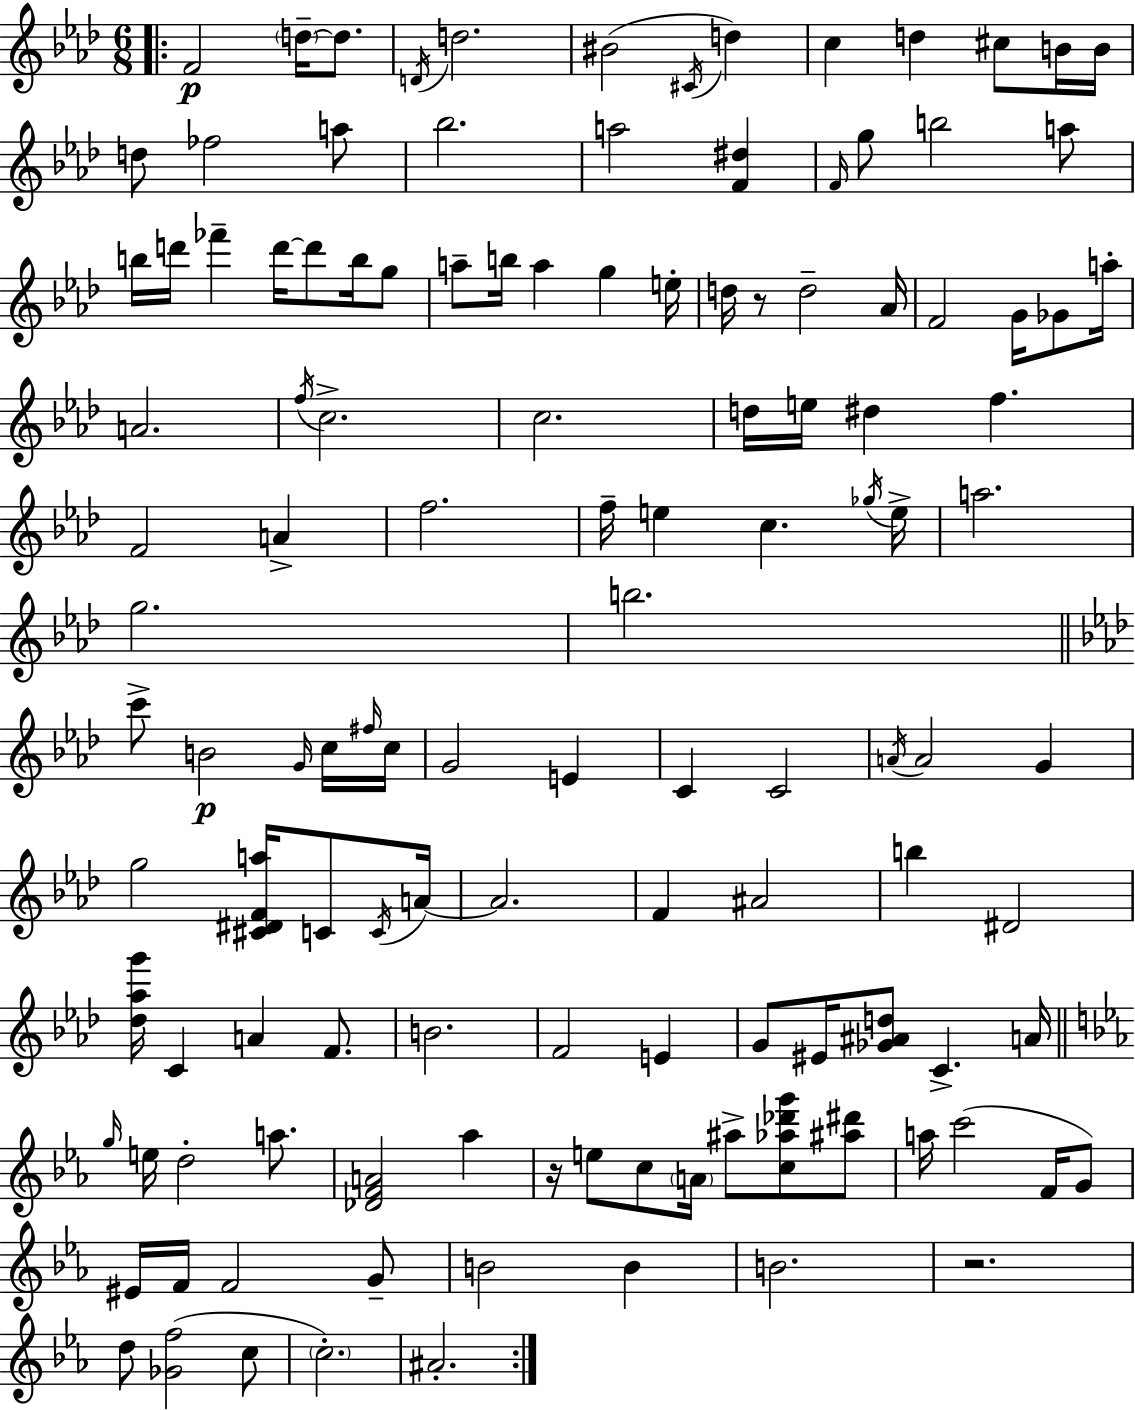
{
  \clef treble
  \numericTimeSignature
  \time 6/8
  \key aes \major
  \repeat volta 2 { \bar ".|:" f'2\p \parenthesize d''16--~ d''8. | \acciaccatura { d'16 } d''2. | bis'2( \acciaccatura { cis'16 } d''4) | c''4 d''4 cis''8 b'16 b'16 | \break d''8 fes''2 a''8 | bes''2. | a''2 <f' dis''>4 | \grace { f'16 } g''8 b''2 a''8 | \break b''16 d'''16 fes'''4-- d'''16~ d'''8 b''16 g''8 | a''8-- b''16 a''4 g''4 e''16-. | d''16 r8 d''2-- aes'16 | f'2 g'16 ges'8 a''16-. | \break a'2. | \acciaccatura { f''16 } c''2.-> | c''2. | d''16 e''16 dis''4 f''4. | \break f'2 a'4-> | f''2. | f''16-- e''4 c''4. \acciaccatura { ges''16 } e''16-> | a''2. | \break g''2. | b''2. | \bar "||" \break \key aes \major c'''8-> b'2\p \grace { g'16 } c''16 \grace { fis''16 } c''16 | g'2 e'4 | c'4 c'2 | \acciaccatura { a'16 } a'2 g'4 | \break g''2 <cis' dis' f' a''>16 c'8 \acciaccatura { c'16 } a'16~ | a'2. | f'4 ais'2 | b''4 dis'2 | \break <des'' aes'' g'''>16 c'4 a'4 f'8. | b'2. | f'2 e'4 | g'8 eis'16 <ges' ais' d''>8 c'4.-> a'16 | \break \bar "||" \break \key c \minor \grace { g''16 } e''16 d''2-. a''8. | <des' f' a'>2 aes''4 | r16 e''8 c''8 \parenthesize a'16 ais''8-> <c'' aes'' des''' g'''>8 <ais'' dis'''>8 | a''16 c'''2( f'16 g'8) | \break eis'16 f'16 f'2 g'8-- | b'2 b'4 | b'2. | r2. | \break d''8 <ges' f''>2( c''8 | \parenthesize c''2.-.) | ais'2.-. | }
}